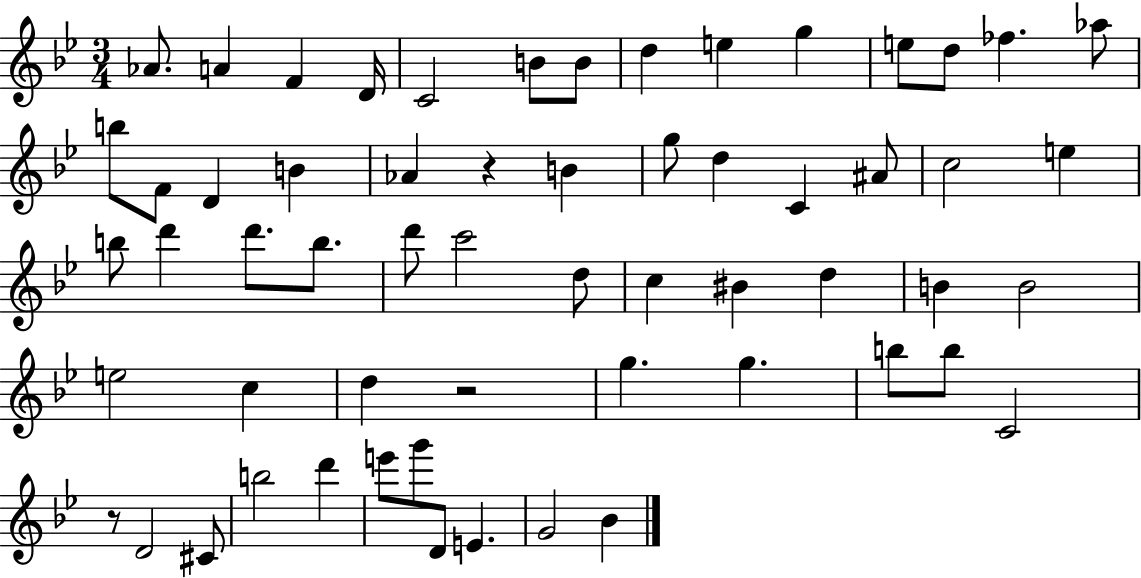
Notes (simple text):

Ab4/e. A4/q F4/q D4/s C4/h B4/e B4/e D5/q E5/q G5/q E5/e D5/e Fb5/q. Ab5/e B5/e F4/e D4/q B4/q Ab4/q R/q B4/q G5/e D5/q C4/q A#4/e C5/h E5/q B5/e D6/q D6/e. B5/e. D6/e C6/h D5/e C5/q B#4/q D5/q B4/q B4/h E5/h C5/q D5/q R/h G5/q. G5/q. B5/e B5/e C4/h R/e D4/h C#4/e B5/h D6/q E6/e G6/e D4/e E4/q. G4/h Bb4/q